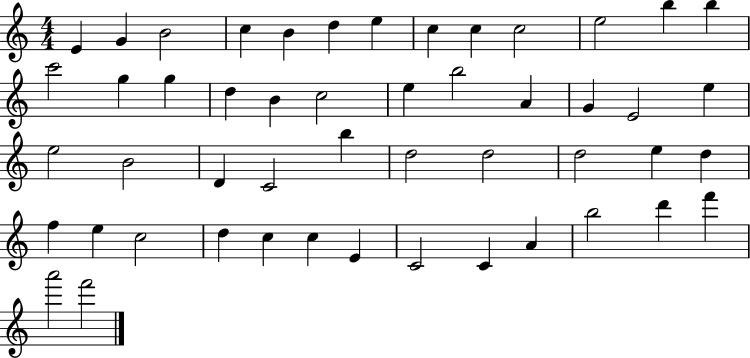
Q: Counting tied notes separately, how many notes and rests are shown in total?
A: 50